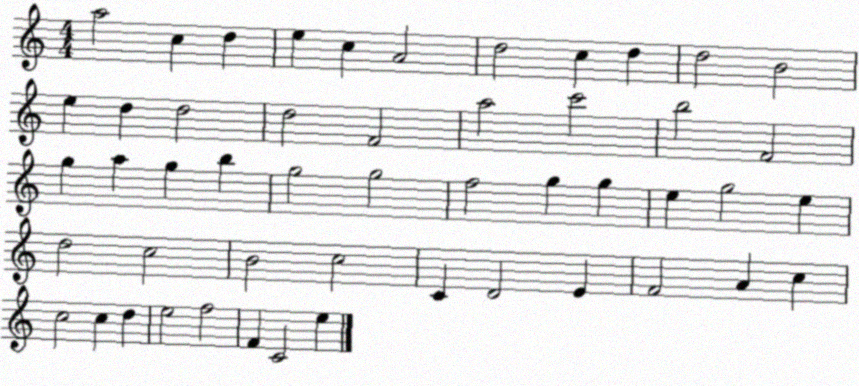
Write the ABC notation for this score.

X:1
T:
M:4/4
L:1/8
K:C
a4 c2 d2 | e2 c2 A4 | d4 c2 d2 | d4 B4 |
e2 d2 d4 | d4 F4 | a4 c'4 | b4 F4 |
g2 a2 g2 b2 | g4 g4 | f4 g2 g2 | e2 g4 e2 |
d4 c4 | B4 c4 | C2 D4 E2 | F4 A2 c2 |
c4 c2 d2 | e4 f4 | F2 C4 e2 |]